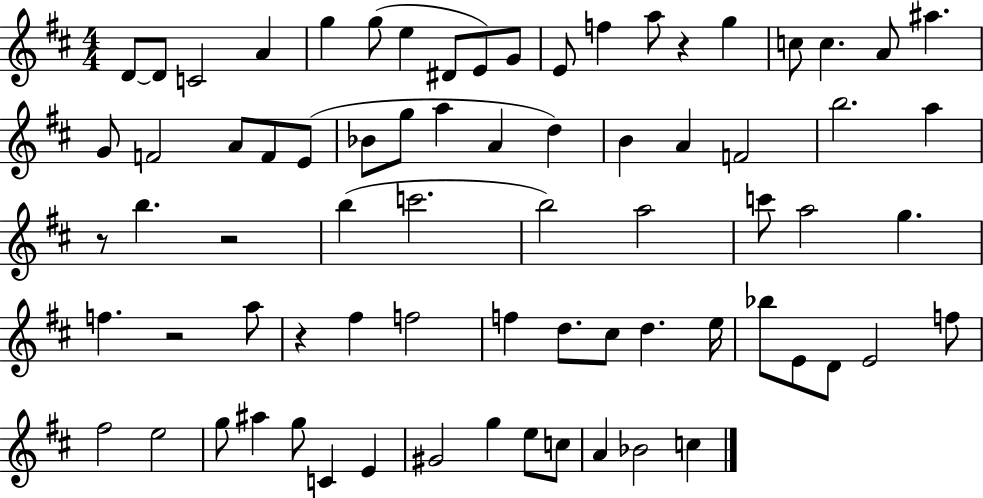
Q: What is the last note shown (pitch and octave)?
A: C5